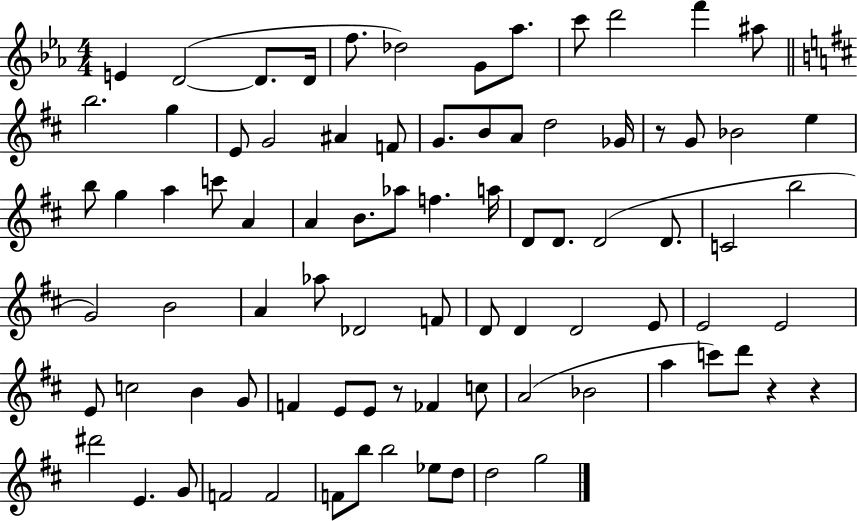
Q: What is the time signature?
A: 4/4